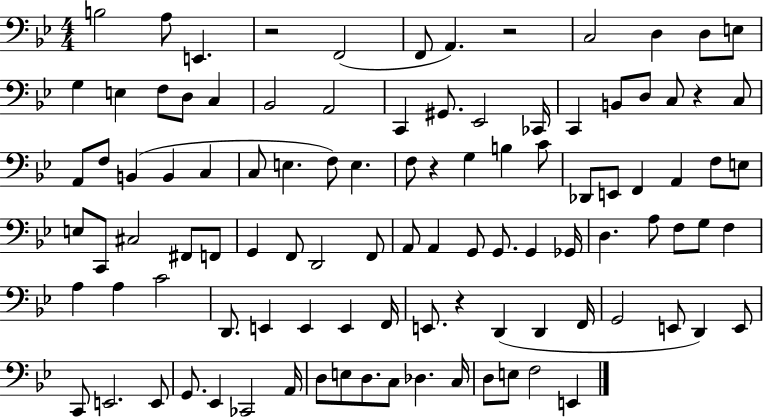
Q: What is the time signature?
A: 4/4